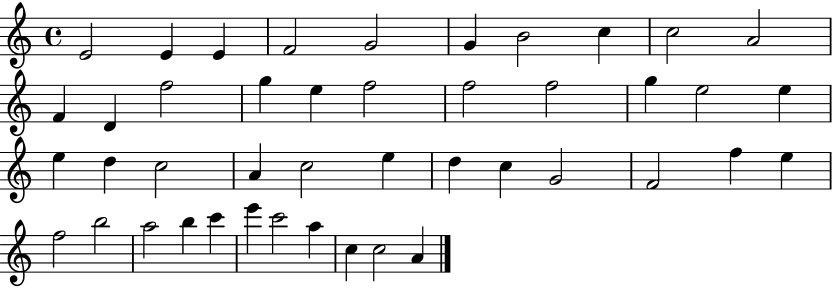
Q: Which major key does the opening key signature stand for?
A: C major